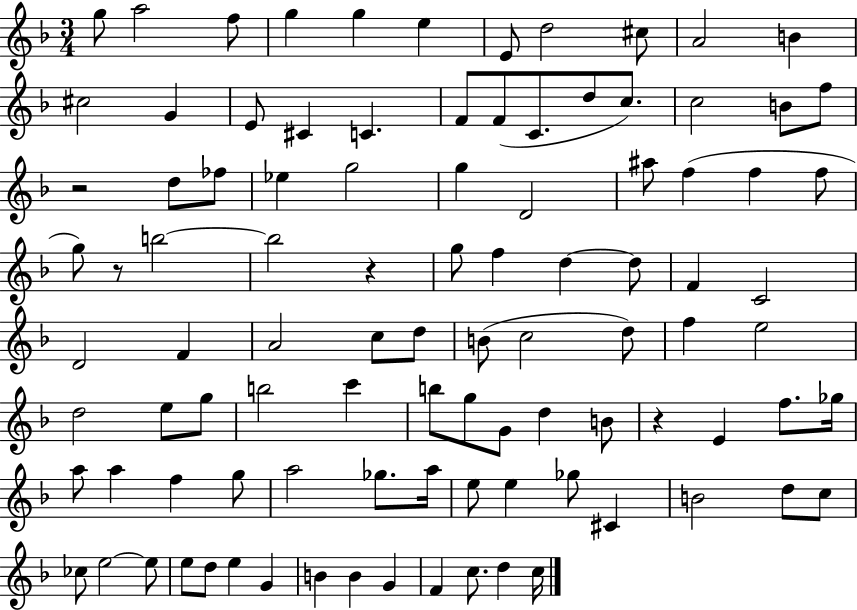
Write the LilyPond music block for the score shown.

{
  \clef treble
  \numericTimeSignature
  \time 3/4
  \key f \major
  g''8 a''2 f''8 | g''4 g''4 e''4 | e'8 d''2 cis''8 | a'2 b'4 | \break cis''2 g'4 | e'8 cis'4 c'4. | f'8 f'8( c'8. d''8 c''8.) | c''2 b'8 f''8 | \break r2 d''8 fes''8 | ees''4 g''2 | g''4 d'2 | ais''8 f''4( f''4 f''8 | \break g''8) r8 b''2~ | b''2 r4 | g''8 f''4 d''4~ d''8 | f'4 c'2 | \break d'2 f'4 | a'2 c''8 d''8 | b'8( c''2 d''8) | f''4 e''2 | \break d''2 e''8 g''8 | b''2 c'''4 | b''8 g''8 g'8 d''4 b'8 | r4 e'4 f''8. ges''16 | \break a''8 a''4 f''4 g''8 | a''2 ges''8. a''16 | e''8 e''4 ges''8 cis'4 | b'2 d''8 c''8 | \break ces''8 e''2~ e''8 | e''8 d''8 e''4 g'4 | b'4 b'4 g'4 | f'4 c''8. d''4 c''16 | \break \bar "|."
}